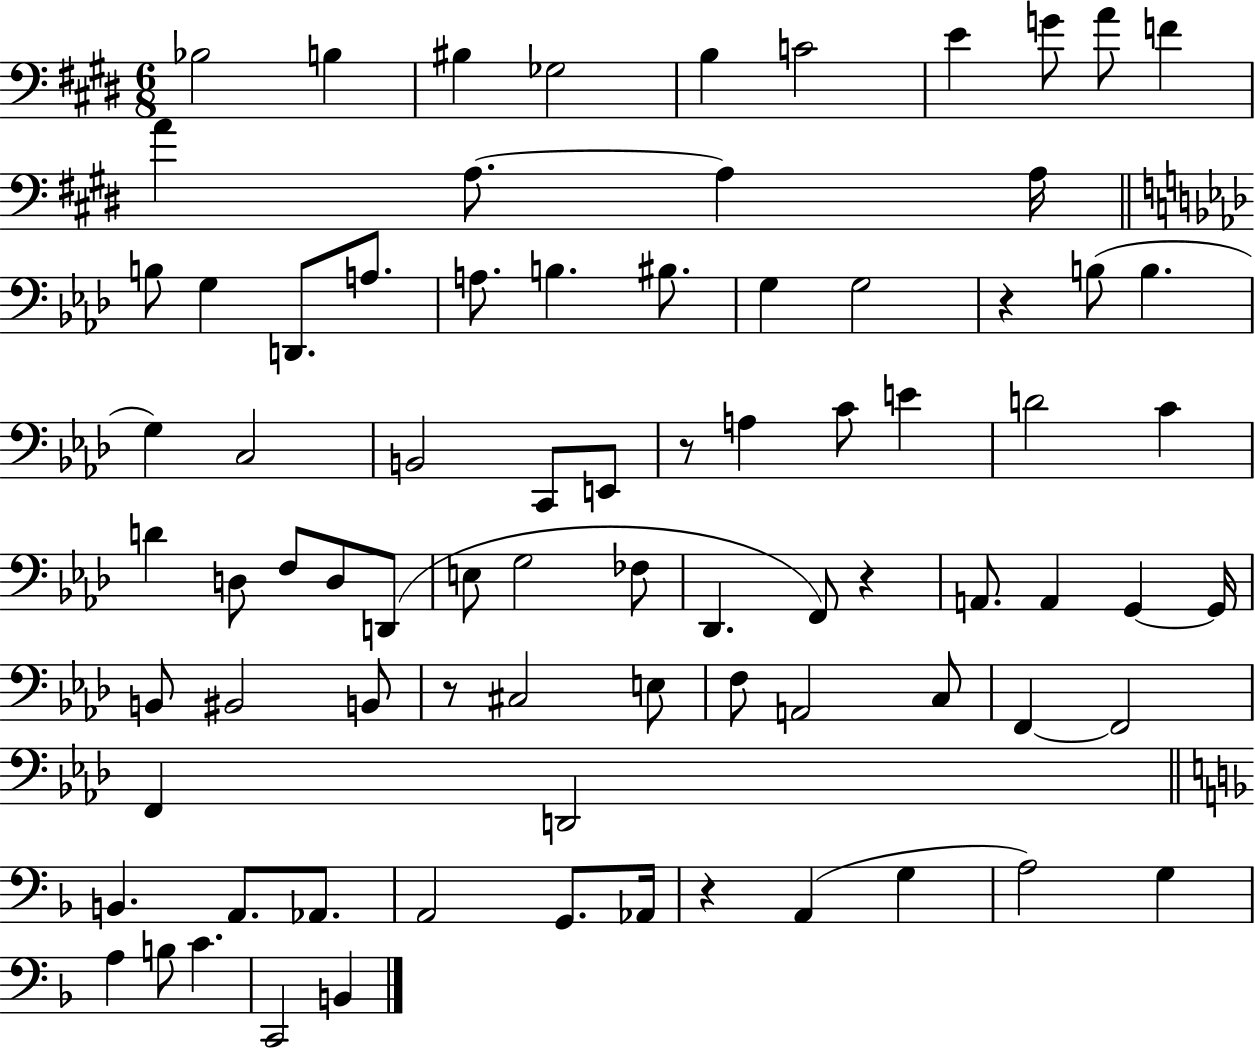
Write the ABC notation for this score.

X:1
T:
M:6/8
L:1/8
K:E clef=bass
_B,4 =B,2 | ^B,2 _G,4 | B,2 =C4 | E2 =G A =F2 |
A2 A,3/2- A,2 A,/2 ||
K:Fm clef=bass
=B, G,2 =D,,3/2 =A,3/2 | =A,3/2 =B,3 ^B,3/2 | G,2 G,4 | z2 (=B, =B,3 |
G,2) C,4 | =B,,4 C,, =E,, | z =A,2 C =E2 | =D4 C2 |
=D2 =D, F, =D, (=D,, | =E, G,4 _F, | D,,3 F,,) z2 | =A,,3/2 =A,,2 G,,2- G,,/2 |
=B,, ^B,,4 =B,, | z ^C,4 =E, | F, =A,,4 C, | F,,2- F,,4 |
F,,2 =D,,4 ||
K:F clef=bass
=B,,3 A,,3/2 _A,,3/2 | A,,4 G,,3/2 _A,,/2 | z2 (A,,2 G,2 | A,4) G,2 |
A,2 =B, C3 | C,,4 =B,,2 |]